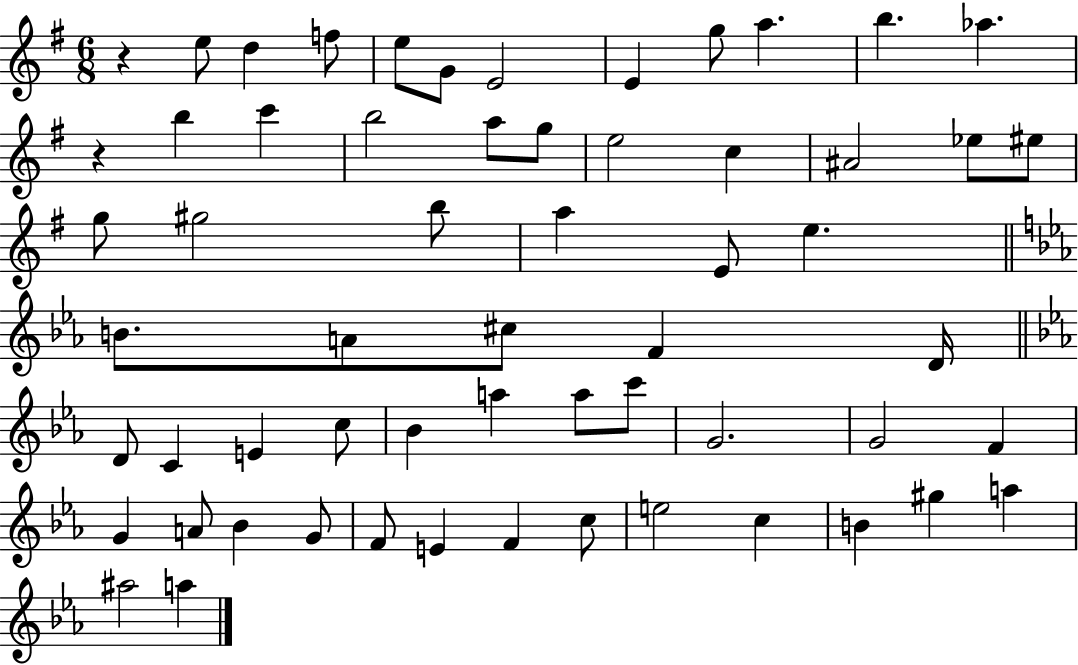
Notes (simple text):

R/q E5/e D5/q F5/e E5/e G4/e E4/h E4/q G5/e A5/q. B5/q. Ab5/q. R/q B5/q C6/q B5/h A5/e G5/e E5/h C5/q A#4/h Eb5/e E#5/e G5/e G#5/h B5/e A5/q E4/e E5/q. B4/e. A4/e C#5/e F4/q D4/s D4/e C4/q E4/q C5/e Bb4/q A5/q A5/e C6/e G4/h. G4/h F4/q G4/q A4/e Bb4/q G4/e F4/e E4/q F4/q C5/e E5/h C5/q B4/q G#5/q A5/q A#5/h A5/q